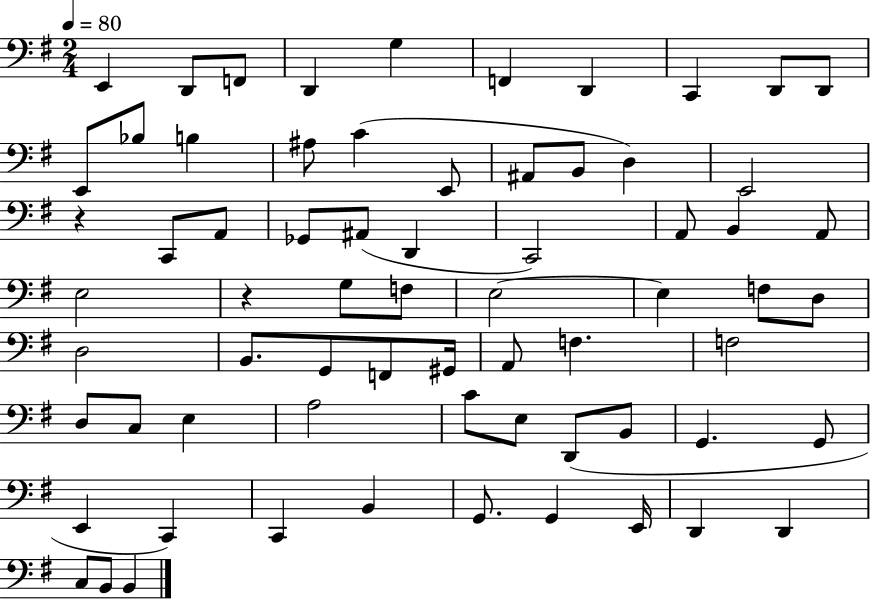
E2/q D2/e F2/e D2/q G3/q F2/q D2/q C2/q D2/e D2/e E2/e Bb3/e B3/q A#3/e C4/q E2/e A#2/e B2/e D3/q E2/h R/q C2/e A2/e Gb2/e A#2/e D2/q C2/h A2/e B2/q A2/e E3/h R/q G3/e F3/e E3/h E3/q F3/e D3/e D3/h B2/e. G2/e F2/e G#2/s A2/e F3/q. F3/h D3/e C3/e E3/q A3/h C4/e E3/e D2/e B2/e G2/q. G2/e E2/q C2/q C2/q B2/q G2/e. G2/q E2/s D2/q D2/q C3/e B2/e B2/q